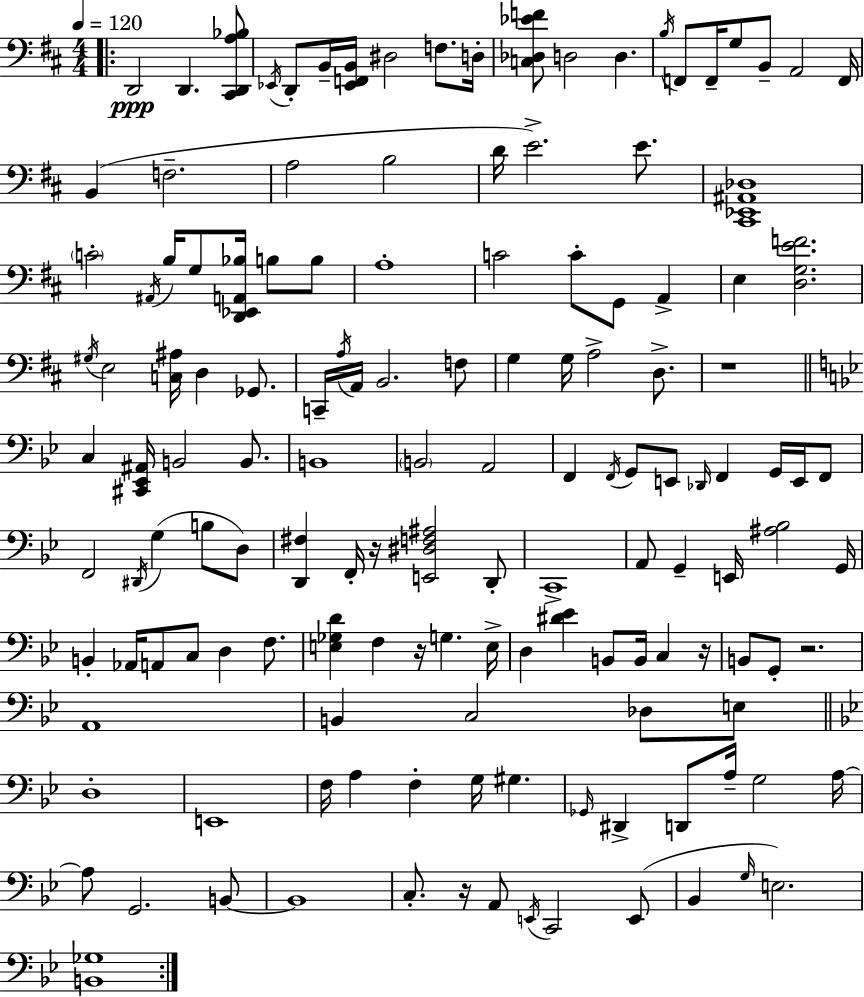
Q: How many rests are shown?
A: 6